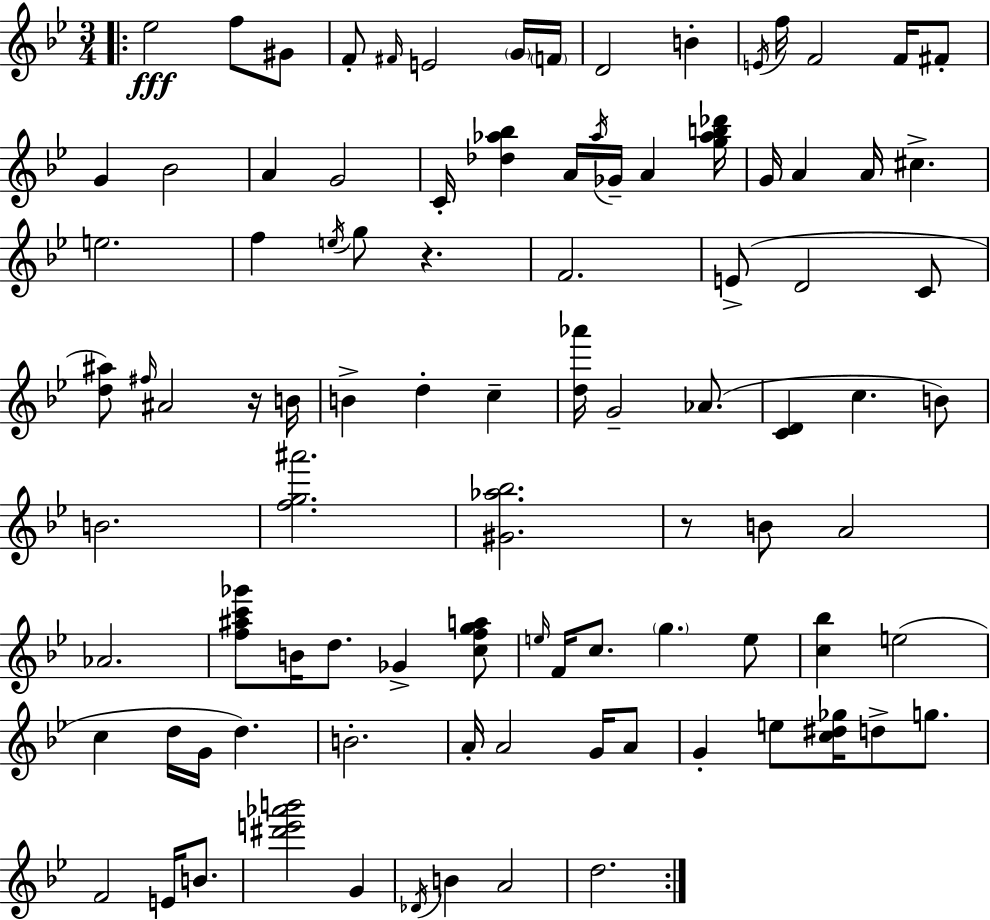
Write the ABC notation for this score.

X:1
T:
M:3/4
L:1/8
K:Gm
|: !fff!e4 f ^G | .F {^F/2} =E4 G/2 =F/2 | D4 .=B2 | {/=E/2} f/2 F4 F/2 .^F |
G2 B4 | A2 G4 | .C/2 [_d_ab]2 =A/2 {/_a/2} !tenuto!_G/2 =A2 [=g_a=b_d']/2 | G/2 A2 A/2 !accent!^c3 |
=e6 | f2 {/=e/2} g z3 | F6 | (!accent!=E D4 C |
[d^a]) {^f/2} ^A4 z/2 =B/2 | !accent!=B2 .d2 !tenuto!c2 | [d_a']/2 !tenuto!G4 (_A3/2 | [CD]2 c3 =B) |
=B6 | [fg^a']6 | [^G_ab]6 | z =B A4 |
_A6 | [f^ac'_g'] =B/2 d3/2 !accent!_G2 [cf=g=a] | {=e/2} F/2 c3/2 g3 =e | [cb]2 (=e4 |
c2 d/2 G/2 d3) | .=B6 | .A/2 A4 G/2 A | .G2 =e [c^d_g]/2 !accent!=d =g3/2 |
F4 =E/2 =B3/2 | [^d'=e'_a'=b']4 G2 | {/_D/2} =B2 A4 | d6 :|